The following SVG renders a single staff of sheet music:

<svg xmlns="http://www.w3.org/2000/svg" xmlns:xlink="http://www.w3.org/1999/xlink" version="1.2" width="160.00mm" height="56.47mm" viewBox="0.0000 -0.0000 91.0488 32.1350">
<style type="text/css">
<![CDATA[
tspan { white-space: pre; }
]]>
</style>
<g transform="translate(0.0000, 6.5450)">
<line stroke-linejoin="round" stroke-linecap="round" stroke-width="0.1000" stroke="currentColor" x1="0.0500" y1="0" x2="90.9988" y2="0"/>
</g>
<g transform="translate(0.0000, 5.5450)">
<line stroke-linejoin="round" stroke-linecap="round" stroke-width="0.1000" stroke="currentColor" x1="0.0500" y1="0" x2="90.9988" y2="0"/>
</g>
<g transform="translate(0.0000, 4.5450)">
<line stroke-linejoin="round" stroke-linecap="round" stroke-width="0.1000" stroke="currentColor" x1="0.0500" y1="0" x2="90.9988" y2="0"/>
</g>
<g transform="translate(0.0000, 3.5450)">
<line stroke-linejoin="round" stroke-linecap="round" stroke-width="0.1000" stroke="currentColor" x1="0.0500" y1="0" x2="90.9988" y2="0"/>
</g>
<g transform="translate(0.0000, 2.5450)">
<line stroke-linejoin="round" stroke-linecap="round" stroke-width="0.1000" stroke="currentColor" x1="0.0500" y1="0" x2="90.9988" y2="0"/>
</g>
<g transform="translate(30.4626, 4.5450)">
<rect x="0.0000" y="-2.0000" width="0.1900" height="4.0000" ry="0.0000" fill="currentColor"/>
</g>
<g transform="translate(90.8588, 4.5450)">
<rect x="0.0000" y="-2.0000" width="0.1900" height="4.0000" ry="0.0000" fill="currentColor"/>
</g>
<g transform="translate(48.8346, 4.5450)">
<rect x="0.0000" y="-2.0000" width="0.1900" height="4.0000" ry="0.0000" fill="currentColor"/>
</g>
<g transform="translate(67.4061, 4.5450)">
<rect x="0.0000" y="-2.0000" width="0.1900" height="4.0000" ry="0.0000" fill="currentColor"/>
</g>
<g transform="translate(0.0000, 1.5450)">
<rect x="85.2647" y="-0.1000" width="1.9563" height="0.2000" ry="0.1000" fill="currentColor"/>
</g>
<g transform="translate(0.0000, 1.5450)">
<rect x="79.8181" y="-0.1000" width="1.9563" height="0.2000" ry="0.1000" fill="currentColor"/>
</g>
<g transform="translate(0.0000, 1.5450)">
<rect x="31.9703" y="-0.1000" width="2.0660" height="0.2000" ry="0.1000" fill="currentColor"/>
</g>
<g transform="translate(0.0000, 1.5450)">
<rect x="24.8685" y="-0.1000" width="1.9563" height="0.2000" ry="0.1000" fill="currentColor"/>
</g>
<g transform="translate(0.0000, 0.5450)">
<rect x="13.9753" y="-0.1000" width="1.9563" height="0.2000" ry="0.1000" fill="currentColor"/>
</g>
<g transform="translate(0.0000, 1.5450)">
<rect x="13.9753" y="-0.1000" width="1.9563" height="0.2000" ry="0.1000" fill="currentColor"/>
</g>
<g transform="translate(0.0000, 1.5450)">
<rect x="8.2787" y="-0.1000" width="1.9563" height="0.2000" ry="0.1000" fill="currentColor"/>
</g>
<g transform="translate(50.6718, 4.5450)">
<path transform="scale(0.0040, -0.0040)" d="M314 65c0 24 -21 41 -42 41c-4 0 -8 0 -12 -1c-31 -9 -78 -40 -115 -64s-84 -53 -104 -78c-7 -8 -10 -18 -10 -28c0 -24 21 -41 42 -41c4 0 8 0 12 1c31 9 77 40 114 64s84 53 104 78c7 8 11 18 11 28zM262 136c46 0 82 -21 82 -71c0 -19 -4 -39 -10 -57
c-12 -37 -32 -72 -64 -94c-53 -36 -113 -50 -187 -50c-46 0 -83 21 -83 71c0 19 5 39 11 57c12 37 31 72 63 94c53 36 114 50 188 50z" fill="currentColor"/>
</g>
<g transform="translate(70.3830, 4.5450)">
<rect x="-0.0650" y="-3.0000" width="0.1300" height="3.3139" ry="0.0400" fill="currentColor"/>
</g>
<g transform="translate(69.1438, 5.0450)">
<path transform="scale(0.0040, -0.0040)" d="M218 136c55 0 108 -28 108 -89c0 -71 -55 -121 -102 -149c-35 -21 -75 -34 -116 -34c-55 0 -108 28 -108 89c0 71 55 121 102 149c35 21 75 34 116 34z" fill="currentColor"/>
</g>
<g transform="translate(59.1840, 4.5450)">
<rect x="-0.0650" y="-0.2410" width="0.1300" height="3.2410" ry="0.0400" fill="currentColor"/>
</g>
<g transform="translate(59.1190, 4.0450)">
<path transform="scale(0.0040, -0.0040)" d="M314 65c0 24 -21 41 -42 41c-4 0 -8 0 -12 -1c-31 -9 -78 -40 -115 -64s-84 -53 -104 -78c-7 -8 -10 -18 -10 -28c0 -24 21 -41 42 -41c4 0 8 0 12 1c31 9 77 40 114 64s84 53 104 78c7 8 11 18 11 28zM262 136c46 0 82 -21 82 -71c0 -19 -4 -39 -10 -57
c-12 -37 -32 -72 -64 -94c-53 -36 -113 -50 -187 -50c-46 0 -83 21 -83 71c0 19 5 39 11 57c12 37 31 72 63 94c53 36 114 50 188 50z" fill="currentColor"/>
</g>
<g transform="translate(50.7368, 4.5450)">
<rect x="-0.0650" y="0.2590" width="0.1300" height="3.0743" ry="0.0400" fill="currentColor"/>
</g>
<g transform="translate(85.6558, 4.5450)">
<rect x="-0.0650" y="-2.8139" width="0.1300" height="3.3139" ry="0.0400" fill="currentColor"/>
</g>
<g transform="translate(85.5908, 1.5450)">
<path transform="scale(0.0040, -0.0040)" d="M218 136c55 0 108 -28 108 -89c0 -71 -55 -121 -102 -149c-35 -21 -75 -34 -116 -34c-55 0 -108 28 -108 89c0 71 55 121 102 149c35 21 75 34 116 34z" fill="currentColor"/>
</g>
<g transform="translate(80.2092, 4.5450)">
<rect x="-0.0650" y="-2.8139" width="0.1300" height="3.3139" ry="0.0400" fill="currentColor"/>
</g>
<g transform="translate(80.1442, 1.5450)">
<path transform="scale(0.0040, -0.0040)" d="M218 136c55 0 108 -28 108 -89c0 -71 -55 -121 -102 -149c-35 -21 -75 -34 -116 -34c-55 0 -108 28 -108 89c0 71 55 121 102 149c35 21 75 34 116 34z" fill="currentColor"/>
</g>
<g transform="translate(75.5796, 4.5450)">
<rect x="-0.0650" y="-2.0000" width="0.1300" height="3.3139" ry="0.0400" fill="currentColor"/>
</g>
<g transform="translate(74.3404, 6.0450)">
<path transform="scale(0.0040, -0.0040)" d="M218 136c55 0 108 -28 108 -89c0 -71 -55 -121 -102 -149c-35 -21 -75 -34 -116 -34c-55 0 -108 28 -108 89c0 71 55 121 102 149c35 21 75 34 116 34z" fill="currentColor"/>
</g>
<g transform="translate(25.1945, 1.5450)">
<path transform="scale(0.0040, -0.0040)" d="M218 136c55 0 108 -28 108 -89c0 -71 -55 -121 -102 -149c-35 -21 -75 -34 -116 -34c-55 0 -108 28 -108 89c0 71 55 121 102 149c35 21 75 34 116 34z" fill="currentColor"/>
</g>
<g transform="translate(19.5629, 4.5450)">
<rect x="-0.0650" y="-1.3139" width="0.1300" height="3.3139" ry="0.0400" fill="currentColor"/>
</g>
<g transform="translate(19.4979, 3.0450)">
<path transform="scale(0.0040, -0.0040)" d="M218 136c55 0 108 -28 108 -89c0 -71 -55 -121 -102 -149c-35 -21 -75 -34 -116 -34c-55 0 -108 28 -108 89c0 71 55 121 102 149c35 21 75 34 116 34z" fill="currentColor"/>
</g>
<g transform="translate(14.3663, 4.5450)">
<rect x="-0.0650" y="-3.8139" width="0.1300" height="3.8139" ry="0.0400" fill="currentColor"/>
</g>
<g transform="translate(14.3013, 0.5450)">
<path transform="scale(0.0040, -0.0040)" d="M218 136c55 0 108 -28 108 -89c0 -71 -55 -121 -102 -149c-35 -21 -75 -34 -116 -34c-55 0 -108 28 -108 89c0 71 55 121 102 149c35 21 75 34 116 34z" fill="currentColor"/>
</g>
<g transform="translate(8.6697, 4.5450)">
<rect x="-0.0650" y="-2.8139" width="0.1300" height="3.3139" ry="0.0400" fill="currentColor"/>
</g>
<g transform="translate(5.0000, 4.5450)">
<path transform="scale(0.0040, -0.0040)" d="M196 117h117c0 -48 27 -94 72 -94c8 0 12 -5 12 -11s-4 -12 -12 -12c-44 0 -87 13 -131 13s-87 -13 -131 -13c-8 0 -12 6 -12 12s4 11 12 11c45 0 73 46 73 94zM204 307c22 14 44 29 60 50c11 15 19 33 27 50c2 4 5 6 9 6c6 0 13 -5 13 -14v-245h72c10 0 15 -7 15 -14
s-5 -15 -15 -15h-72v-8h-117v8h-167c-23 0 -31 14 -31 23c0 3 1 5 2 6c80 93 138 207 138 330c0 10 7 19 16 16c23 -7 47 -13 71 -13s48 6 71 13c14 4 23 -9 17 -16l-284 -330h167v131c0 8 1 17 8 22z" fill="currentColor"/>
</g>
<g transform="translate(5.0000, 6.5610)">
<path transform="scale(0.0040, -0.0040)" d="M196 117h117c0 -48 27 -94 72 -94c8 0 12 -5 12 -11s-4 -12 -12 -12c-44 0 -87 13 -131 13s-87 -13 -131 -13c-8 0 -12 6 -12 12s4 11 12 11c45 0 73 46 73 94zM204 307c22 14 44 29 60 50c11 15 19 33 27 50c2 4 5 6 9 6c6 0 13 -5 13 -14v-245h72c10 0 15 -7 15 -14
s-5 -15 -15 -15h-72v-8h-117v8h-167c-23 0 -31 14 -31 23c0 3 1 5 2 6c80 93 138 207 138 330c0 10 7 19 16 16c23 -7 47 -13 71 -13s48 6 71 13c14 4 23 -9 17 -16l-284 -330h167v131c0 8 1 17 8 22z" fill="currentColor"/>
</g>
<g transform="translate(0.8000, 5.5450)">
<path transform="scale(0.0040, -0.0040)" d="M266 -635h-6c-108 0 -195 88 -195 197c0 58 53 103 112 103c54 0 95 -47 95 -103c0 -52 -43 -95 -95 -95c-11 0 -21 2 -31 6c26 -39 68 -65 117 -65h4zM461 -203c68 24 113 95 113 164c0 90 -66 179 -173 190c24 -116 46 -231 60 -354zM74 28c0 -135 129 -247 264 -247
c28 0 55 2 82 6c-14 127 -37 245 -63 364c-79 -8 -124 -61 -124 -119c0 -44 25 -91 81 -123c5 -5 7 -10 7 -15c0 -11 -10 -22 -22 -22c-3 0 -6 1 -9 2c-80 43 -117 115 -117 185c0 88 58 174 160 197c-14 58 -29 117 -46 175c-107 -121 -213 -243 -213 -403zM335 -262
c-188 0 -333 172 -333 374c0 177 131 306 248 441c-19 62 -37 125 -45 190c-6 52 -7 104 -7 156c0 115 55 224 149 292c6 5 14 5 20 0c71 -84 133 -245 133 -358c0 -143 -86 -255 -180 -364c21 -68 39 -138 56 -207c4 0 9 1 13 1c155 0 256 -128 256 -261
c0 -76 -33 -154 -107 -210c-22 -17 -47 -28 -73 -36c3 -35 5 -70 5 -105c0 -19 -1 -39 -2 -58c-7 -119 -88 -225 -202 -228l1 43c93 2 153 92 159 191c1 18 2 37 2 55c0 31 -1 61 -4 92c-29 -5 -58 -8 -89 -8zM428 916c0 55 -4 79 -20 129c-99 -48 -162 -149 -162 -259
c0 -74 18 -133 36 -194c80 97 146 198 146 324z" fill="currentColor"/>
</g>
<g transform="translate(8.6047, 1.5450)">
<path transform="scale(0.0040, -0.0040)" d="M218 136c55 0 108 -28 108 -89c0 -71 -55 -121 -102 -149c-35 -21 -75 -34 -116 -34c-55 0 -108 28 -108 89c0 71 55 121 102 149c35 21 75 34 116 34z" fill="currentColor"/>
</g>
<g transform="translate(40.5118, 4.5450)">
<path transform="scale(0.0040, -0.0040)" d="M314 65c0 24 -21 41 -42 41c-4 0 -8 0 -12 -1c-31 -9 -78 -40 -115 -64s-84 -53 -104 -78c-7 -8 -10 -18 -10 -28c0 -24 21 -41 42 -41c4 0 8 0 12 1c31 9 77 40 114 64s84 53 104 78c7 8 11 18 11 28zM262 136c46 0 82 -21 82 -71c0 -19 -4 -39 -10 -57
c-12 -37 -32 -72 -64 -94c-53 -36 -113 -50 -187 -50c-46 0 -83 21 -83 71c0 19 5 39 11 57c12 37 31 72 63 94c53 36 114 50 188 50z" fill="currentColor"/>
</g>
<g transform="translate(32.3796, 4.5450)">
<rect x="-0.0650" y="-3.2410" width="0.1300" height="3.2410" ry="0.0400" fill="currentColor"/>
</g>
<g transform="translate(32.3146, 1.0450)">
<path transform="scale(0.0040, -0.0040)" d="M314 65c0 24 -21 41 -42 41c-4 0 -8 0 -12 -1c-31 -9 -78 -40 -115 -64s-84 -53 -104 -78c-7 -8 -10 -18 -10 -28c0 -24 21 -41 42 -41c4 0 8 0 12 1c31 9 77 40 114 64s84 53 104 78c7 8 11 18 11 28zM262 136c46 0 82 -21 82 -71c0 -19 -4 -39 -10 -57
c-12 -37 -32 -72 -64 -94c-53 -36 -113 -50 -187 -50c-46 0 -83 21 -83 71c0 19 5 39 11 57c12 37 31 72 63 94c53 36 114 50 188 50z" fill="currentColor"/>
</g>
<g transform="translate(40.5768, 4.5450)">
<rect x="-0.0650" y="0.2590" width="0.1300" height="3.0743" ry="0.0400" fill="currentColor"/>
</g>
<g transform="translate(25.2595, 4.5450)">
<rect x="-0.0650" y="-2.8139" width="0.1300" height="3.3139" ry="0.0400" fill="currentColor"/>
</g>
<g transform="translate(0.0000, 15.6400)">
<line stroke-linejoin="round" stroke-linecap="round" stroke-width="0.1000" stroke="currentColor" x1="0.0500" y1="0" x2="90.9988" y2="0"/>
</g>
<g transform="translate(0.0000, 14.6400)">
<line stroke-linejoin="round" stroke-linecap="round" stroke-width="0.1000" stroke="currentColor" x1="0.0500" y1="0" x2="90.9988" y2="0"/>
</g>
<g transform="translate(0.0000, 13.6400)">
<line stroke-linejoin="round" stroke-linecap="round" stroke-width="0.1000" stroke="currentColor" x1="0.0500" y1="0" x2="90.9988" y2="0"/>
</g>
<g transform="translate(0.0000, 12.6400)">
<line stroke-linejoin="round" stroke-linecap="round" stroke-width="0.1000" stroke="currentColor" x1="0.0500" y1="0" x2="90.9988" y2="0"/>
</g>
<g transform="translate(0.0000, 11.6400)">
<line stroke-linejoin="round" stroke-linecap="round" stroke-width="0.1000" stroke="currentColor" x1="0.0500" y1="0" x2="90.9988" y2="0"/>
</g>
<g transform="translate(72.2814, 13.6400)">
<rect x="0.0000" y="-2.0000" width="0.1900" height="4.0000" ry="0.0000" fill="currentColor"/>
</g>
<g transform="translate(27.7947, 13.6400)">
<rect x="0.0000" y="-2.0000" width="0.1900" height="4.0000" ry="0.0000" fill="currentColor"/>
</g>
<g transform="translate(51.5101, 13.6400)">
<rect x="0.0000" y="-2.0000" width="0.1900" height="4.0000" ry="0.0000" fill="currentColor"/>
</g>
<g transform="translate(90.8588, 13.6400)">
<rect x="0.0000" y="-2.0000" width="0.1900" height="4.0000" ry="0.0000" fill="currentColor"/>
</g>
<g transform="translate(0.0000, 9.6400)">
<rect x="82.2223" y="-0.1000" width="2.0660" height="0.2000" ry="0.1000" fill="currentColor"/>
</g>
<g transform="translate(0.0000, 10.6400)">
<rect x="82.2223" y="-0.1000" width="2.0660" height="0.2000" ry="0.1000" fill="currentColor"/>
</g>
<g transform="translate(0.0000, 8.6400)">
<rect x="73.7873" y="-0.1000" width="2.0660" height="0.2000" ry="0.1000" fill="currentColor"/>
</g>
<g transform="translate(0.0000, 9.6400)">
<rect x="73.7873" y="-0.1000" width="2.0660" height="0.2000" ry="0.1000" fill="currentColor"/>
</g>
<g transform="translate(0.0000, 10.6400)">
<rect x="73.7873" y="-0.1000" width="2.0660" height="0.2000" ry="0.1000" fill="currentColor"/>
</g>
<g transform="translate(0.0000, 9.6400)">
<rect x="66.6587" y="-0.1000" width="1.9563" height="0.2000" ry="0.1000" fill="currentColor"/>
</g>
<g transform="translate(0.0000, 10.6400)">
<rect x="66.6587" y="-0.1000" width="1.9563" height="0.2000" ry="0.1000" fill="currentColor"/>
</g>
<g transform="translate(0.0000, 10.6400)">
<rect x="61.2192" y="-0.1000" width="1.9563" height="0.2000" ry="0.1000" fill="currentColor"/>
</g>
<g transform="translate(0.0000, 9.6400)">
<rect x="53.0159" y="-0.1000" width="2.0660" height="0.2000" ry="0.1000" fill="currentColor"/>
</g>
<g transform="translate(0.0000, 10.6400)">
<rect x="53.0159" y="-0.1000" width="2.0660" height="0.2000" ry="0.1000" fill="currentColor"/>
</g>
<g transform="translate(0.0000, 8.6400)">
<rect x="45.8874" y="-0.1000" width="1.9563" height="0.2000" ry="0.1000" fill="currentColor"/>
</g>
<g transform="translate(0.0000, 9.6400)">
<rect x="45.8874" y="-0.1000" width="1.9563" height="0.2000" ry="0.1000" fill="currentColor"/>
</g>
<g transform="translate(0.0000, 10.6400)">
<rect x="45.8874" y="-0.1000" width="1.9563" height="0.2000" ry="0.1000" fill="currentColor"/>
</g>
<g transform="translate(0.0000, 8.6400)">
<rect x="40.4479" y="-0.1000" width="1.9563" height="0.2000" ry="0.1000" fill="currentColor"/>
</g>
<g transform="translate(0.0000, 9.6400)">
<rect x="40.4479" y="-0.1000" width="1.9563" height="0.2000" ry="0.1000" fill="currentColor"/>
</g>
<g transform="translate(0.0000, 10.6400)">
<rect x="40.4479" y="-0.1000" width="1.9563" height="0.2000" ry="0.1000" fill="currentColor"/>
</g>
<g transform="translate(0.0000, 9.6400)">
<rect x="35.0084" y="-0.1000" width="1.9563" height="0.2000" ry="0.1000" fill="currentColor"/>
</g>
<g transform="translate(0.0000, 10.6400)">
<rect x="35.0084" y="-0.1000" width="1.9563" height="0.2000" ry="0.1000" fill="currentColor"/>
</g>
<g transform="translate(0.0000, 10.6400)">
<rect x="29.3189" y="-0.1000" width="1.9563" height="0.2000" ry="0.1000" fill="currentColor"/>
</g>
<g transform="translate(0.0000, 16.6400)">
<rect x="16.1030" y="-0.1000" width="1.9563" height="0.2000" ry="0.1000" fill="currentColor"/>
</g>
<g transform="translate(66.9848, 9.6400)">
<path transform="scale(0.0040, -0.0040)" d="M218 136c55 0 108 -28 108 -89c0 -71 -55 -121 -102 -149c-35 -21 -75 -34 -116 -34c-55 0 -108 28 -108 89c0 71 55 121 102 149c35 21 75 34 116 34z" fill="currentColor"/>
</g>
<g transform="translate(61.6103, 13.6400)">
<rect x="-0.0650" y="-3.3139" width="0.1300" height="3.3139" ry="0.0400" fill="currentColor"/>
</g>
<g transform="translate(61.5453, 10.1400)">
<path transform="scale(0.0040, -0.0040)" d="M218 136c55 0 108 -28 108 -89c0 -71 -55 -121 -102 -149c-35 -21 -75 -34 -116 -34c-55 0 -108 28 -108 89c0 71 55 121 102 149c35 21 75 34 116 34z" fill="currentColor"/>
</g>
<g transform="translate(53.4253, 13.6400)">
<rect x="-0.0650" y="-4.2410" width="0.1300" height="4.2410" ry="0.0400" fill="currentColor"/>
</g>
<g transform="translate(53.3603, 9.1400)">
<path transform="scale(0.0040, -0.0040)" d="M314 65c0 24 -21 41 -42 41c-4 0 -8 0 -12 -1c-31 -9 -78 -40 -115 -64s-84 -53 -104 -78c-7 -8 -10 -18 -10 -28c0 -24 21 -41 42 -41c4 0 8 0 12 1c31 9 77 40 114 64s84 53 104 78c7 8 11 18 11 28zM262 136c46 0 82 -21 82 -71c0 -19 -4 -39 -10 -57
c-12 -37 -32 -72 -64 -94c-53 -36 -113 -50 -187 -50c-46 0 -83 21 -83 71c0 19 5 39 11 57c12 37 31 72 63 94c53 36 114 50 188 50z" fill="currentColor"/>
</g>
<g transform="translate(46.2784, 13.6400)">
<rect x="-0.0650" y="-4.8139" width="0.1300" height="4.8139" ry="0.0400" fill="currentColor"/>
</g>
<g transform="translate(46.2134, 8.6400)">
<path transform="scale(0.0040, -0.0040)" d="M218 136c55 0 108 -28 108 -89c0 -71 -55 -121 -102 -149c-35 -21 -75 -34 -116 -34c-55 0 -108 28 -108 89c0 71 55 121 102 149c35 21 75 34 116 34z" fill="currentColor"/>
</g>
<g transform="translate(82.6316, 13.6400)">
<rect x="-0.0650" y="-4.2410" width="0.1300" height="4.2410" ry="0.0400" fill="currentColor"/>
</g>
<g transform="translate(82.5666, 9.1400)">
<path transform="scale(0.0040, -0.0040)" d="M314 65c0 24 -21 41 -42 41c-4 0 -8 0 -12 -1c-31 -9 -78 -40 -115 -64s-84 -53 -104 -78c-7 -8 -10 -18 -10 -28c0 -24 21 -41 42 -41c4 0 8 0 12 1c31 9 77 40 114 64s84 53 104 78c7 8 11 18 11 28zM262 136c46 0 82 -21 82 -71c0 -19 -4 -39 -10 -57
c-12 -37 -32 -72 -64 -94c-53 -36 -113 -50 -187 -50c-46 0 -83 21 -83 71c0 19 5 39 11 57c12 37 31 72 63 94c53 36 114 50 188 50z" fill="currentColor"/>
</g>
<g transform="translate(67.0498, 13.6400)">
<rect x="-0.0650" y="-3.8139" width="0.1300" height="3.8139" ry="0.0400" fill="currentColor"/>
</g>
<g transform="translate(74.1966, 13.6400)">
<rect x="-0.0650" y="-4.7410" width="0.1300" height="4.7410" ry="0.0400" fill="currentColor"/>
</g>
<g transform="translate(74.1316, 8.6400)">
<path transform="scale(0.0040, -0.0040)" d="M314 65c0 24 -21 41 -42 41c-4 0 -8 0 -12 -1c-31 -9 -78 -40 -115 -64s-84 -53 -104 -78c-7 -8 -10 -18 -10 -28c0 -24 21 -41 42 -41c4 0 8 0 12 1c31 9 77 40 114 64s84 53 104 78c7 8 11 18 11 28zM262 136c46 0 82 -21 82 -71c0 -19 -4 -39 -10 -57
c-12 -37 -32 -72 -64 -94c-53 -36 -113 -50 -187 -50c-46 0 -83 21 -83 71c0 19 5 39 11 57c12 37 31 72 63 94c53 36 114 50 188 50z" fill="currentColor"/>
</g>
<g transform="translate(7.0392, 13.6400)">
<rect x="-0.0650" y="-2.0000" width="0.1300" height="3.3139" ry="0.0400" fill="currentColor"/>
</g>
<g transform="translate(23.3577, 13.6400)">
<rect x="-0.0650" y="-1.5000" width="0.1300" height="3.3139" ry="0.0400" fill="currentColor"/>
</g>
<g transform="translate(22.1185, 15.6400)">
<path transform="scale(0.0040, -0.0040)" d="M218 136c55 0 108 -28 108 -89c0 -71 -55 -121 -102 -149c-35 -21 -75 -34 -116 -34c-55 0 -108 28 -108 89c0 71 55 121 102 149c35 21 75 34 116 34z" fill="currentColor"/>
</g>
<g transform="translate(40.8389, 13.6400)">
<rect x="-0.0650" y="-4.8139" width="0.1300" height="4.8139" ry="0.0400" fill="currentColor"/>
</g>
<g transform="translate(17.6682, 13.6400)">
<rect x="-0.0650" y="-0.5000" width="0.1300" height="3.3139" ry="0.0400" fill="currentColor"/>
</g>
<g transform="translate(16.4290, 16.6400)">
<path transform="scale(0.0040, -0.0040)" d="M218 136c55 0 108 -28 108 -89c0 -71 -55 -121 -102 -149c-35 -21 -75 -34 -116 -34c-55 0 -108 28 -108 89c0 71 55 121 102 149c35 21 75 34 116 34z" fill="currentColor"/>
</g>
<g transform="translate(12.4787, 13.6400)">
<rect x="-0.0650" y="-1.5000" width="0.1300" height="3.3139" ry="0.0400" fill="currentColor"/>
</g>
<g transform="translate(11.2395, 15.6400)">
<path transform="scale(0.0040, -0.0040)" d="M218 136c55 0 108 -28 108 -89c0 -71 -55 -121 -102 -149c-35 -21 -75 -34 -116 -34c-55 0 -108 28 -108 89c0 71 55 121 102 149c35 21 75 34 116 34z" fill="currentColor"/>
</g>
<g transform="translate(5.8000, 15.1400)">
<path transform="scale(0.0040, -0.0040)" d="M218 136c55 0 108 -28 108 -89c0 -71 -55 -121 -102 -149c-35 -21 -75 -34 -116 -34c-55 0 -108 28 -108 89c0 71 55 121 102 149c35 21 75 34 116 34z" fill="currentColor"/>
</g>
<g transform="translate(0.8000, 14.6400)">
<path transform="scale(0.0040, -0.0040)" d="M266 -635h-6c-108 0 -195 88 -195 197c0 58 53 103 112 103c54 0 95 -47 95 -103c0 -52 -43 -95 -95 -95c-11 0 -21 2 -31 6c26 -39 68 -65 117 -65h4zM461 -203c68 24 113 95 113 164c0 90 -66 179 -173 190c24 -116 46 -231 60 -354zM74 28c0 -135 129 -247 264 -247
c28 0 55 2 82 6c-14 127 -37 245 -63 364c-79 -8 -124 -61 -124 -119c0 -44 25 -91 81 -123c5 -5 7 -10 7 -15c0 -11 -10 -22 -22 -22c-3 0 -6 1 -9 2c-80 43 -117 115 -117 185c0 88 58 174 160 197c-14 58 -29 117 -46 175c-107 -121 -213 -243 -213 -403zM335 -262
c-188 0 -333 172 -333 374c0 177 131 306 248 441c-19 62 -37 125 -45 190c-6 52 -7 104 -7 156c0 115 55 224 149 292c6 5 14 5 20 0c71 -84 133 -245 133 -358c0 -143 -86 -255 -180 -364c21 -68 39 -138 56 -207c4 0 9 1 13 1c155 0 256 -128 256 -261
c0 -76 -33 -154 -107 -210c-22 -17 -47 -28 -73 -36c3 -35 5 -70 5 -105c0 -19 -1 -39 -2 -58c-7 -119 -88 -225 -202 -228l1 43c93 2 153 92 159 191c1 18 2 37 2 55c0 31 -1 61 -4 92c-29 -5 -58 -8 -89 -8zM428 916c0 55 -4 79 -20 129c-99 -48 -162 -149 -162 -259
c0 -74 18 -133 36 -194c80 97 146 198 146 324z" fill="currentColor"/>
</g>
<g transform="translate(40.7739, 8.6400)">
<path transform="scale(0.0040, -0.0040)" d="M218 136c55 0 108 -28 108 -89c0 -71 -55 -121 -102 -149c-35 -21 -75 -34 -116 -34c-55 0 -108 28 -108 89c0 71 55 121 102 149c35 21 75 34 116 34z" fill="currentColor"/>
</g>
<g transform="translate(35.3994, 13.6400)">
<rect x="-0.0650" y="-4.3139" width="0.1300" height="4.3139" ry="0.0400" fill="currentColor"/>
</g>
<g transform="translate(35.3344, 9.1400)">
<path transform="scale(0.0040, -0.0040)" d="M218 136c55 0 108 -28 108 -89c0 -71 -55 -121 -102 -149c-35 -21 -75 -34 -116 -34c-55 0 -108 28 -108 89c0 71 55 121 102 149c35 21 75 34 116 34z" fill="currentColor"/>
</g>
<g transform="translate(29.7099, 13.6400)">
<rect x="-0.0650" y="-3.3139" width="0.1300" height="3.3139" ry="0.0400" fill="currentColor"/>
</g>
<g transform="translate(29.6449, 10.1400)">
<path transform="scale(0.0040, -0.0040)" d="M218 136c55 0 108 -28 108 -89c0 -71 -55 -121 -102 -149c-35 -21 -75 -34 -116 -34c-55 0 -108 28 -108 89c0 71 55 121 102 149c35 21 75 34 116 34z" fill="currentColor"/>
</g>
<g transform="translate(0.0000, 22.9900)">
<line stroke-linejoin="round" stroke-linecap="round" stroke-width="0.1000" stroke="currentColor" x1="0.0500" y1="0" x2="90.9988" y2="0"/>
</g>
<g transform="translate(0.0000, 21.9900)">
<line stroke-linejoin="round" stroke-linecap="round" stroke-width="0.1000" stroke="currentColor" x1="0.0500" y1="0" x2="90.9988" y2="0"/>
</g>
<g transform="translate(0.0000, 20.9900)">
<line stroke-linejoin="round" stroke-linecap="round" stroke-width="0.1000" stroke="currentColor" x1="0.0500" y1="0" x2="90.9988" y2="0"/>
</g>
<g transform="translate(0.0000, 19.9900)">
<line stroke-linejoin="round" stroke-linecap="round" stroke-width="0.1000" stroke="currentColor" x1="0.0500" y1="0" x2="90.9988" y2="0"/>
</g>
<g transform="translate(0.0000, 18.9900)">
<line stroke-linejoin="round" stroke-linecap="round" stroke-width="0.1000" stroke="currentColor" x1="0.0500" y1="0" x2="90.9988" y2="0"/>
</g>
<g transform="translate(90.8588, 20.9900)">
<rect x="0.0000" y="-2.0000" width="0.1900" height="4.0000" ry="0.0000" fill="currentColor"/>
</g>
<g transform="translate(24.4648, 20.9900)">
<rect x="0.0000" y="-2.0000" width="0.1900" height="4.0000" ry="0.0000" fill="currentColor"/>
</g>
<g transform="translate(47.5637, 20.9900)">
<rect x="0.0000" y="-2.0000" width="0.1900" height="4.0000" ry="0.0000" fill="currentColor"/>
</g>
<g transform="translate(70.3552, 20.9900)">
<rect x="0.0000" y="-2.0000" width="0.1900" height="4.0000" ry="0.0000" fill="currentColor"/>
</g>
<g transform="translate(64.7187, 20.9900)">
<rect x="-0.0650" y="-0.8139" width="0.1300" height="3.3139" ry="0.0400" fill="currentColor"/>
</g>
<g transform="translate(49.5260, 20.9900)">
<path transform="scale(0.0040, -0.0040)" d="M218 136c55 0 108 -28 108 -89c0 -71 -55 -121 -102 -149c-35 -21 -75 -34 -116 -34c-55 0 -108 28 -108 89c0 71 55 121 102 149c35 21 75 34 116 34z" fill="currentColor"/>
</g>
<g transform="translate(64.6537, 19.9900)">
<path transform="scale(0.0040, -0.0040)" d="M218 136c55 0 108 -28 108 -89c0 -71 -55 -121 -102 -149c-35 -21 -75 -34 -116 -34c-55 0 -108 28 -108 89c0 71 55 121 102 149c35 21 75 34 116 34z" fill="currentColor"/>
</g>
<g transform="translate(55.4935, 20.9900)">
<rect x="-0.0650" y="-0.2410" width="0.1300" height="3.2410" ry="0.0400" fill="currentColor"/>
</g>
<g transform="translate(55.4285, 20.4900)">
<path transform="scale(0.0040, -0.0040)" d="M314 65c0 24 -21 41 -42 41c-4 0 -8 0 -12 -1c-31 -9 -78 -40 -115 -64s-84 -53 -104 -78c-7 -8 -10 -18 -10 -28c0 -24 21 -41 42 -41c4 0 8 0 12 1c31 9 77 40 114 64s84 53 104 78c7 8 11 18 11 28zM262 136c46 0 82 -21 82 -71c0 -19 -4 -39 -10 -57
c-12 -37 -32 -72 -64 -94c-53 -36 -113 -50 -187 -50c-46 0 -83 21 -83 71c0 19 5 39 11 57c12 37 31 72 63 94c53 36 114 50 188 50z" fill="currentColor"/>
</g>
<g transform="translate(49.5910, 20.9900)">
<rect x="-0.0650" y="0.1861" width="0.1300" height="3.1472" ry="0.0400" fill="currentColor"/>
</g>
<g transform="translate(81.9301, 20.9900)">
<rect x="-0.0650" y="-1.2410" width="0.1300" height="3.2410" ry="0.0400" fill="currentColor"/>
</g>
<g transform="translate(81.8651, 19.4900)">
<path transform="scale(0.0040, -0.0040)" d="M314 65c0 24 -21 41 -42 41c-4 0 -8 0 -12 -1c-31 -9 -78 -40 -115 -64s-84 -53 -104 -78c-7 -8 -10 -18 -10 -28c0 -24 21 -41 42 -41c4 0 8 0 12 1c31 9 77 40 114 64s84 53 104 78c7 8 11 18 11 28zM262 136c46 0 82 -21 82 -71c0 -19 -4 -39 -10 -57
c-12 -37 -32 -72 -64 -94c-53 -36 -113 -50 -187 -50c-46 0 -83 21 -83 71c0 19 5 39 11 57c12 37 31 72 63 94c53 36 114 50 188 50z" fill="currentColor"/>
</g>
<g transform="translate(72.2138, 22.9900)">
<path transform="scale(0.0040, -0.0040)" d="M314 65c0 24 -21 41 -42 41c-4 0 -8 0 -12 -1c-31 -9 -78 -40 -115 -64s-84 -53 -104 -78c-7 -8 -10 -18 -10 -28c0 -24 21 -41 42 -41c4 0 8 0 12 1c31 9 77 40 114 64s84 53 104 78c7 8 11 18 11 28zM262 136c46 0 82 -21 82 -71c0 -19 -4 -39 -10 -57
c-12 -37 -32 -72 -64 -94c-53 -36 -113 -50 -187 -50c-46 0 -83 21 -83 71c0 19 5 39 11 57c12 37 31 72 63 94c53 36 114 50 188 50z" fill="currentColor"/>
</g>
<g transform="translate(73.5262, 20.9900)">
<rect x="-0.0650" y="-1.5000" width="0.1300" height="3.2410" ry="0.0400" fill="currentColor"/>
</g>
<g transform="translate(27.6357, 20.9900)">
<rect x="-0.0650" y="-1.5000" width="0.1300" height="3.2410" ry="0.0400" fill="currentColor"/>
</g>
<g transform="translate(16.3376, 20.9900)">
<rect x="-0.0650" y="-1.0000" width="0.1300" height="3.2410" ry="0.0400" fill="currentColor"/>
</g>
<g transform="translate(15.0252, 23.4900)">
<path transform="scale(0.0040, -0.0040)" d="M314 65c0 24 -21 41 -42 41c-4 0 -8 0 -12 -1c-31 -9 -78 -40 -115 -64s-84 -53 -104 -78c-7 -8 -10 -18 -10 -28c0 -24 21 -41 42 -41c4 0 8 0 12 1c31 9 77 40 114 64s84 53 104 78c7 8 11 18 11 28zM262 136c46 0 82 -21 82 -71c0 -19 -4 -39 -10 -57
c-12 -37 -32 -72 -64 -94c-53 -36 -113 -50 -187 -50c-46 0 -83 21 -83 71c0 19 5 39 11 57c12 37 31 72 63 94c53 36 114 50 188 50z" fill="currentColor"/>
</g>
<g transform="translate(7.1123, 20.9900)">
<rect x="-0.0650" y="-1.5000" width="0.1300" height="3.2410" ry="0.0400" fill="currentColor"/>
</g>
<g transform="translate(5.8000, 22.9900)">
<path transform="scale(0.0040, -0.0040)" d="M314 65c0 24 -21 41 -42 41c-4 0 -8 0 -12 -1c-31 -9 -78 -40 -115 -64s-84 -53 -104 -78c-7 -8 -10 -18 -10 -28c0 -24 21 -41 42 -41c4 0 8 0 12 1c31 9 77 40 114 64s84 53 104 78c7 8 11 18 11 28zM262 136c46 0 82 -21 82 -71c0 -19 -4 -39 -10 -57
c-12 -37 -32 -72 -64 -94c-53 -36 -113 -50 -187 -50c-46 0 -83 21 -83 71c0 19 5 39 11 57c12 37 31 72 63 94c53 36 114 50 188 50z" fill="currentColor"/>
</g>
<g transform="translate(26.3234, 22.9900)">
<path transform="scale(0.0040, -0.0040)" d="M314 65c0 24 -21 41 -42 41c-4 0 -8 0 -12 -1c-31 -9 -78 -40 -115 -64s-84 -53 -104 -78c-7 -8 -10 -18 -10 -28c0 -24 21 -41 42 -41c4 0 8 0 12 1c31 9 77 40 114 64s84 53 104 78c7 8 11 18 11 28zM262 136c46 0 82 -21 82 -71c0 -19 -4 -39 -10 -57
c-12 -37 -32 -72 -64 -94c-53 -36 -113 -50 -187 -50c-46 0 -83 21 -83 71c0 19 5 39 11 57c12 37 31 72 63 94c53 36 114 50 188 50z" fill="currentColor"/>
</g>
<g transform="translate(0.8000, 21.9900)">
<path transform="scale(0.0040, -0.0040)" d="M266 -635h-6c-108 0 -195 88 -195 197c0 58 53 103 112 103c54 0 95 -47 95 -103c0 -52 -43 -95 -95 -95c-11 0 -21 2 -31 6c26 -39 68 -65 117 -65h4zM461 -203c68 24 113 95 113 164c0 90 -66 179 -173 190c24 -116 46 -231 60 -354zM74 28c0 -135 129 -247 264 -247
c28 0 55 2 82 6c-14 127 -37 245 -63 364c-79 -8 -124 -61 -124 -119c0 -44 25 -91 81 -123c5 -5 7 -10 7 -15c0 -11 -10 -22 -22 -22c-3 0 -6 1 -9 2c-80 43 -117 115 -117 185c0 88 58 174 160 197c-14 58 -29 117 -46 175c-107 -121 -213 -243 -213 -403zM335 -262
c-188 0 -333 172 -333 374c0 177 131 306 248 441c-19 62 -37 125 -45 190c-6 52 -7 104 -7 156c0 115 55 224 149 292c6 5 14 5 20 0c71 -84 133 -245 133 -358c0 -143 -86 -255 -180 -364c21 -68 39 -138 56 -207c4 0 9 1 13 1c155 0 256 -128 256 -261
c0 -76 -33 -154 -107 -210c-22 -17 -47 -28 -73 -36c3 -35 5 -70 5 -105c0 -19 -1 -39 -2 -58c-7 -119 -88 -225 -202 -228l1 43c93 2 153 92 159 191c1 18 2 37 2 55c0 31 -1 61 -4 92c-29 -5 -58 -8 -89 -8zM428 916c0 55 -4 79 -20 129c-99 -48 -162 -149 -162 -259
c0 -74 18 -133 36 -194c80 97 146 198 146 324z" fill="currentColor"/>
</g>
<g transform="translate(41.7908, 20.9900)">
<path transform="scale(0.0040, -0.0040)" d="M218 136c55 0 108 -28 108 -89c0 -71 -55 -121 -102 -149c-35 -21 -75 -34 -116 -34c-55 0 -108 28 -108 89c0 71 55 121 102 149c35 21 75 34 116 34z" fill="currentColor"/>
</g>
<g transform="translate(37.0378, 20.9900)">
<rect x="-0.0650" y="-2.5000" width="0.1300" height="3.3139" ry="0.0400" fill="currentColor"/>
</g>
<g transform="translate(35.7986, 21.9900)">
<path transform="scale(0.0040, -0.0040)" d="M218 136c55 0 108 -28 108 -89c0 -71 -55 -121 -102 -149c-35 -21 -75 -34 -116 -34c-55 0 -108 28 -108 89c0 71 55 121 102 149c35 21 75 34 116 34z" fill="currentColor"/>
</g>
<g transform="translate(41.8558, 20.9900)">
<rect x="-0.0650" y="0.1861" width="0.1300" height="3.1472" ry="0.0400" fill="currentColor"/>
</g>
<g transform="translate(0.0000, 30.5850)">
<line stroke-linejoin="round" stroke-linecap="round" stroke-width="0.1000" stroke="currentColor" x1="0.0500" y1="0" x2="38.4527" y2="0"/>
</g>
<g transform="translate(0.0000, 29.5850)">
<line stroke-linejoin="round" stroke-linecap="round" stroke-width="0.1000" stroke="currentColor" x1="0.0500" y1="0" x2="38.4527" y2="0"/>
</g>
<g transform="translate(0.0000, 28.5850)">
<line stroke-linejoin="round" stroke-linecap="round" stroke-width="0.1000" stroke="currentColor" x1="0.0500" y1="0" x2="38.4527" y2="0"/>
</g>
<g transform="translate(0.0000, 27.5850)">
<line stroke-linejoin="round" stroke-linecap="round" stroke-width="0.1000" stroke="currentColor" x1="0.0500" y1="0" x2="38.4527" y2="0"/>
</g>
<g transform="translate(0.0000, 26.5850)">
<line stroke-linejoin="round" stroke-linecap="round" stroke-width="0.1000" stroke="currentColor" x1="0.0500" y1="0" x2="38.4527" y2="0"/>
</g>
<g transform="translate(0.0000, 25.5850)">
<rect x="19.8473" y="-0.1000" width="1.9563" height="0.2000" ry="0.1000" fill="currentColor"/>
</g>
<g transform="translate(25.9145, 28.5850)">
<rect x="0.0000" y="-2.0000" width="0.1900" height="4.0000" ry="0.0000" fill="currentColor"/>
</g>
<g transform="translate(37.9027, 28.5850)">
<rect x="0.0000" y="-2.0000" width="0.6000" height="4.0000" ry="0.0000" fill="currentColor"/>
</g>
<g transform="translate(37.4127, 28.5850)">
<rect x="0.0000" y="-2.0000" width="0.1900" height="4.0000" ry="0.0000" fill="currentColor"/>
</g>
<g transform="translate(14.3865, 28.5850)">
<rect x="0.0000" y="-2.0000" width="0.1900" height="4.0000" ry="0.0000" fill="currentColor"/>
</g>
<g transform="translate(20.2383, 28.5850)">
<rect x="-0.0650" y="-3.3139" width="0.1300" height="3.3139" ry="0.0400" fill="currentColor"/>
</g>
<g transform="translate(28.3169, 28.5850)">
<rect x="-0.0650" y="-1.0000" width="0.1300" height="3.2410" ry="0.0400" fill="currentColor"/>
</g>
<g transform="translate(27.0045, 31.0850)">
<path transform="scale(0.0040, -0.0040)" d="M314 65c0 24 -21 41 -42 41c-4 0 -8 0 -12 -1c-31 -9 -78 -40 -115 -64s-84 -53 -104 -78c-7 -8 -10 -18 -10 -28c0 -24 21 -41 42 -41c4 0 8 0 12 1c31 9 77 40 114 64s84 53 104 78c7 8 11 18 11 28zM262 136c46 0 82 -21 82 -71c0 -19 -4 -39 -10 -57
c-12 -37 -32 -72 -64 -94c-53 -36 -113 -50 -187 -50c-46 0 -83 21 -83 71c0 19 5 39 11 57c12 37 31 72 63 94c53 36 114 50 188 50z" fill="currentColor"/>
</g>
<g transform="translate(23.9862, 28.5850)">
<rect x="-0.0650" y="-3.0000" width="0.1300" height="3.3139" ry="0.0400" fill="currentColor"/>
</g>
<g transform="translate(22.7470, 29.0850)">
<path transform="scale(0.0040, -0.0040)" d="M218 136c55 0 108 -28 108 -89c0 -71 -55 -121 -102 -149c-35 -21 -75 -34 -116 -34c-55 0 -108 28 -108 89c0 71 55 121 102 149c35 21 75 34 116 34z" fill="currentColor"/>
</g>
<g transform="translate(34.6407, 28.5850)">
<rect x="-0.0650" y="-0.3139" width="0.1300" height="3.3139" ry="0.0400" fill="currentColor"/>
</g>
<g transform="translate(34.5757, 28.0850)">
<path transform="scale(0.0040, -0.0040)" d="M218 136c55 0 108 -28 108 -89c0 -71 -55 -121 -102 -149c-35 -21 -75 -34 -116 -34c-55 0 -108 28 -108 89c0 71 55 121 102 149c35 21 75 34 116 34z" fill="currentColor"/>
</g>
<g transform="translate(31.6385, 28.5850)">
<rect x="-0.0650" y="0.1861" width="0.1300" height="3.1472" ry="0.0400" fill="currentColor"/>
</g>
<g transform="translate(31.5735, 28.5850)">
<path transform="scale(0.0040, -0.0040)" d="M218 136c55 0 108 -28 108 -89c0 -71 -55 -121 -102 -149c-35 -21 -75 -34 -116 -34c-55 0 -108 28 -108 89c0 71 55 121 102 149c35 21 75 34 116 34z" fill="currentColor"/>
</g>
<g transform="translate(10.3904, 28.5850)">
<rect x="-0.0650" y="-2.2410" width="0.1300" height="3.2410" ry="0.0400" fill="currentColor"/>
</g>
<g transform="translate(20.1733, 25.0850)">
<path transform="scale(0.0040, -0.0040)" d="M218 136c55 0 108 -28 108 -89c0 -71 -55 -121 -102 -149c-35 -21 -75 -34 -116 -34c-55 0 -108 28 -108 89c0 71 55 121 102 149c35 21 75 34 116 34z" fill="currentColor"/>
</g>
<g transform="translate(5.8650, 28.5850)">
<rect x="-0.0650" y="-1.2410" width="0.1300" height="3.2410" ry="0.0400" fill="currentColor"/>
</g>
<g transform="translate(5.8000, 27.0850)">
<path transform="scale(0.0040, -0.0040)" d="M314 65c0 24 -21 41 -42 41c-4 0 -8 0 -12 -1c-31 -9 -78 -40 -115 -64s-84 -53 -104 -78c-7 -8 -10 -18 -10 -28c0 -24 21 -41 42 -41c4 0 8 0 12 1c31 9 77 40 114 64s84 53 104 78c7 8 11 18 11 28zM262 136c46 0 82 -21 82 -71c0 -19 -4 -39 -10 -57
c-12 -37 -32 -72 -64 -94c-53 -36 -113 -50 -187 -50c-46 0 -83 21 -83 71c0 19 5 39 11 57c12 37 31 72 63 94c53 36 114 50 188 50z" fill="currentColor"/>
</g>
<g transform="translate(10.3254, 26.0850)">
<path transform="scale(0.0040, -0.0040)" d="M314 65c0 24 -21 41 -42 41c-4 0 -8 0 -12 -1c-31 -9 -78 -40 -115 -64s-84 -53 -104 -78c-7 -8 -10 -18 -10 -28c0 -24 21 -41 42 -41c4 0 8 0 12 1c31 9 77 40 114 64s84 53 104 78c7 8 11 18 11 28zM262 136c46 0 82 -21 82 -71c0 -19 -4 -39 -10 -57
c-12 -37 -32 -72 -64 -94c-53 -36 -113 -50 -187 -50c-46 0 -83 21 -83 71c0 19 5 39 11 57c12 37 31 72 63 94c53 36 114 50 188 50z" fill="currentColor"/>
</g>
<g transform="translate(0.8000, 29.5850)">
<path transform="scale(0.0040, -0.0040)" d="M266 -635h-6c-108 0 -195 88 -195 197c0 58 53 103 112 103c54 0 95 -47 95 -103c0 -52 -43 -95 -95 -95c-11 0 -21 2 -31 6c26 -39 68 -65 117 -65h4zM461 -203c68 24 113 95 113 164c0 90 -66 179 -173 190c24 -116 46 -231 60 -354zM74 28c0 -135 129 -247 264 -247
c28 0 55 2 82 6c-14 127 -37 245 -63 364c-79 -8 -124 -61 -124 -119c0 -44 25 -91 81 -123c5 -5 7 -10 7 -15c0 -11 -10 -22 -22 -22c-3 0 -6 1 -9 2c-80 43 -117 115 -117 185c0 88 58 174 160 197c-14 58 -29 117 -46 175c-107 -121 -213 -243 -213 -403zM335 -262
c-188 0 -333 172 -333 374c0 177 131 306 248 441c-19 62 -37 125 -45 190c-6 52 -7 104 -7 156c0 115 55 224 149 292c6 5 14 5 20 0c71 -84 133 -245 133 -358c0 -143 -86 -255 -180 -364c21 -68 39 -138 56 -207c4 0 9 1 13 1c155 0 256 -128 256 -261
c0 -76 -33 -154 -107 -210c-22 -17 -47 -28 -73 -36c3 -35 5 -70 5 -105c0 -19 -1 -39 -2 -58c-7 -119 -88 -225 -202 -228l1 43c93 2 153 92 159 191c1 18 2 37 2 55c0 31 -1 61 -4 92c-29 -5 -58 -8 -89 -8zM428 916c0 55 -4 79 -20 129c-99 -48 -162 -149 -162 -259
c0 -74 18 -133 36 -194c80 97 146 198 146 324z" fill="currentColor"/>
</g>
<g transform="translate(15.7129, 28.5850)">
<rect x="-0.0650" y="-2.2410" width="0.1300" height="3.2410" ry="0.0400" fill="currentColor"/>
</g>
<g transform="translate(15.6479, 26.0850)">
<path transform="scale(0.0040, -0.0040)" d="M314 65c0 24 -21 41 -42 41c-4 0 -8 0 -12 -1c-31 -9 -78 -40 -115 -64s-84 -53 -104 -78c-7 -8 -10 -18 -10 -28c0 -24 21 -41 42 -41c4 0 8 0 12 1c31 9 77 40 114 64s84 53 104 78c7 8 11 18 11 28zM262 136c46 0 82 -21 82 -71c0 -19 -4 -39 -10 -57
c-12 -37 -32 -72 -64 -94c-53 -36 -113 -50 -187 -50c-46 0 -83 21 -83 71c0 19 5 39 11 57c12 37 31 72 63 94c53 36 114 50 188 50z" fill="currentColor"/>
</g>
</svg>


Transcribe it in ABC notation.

X:1
T:
M:4/4
L:1/8
K:C
a2 c'2 e2 a2 | b4 B4 | B4 c4 | A2 F2 a2 a2 |
F2 E2 C2 E2 | b2 d'2 e'2 e'2 | d'4 b2 c'2 | e'4 d'4 |
E4 D4 | E4 G2 B2 | B2 c4 d2 | E4 e4 |
e4 g4 | g4 b2 A2 | D4 B2 c2 |]